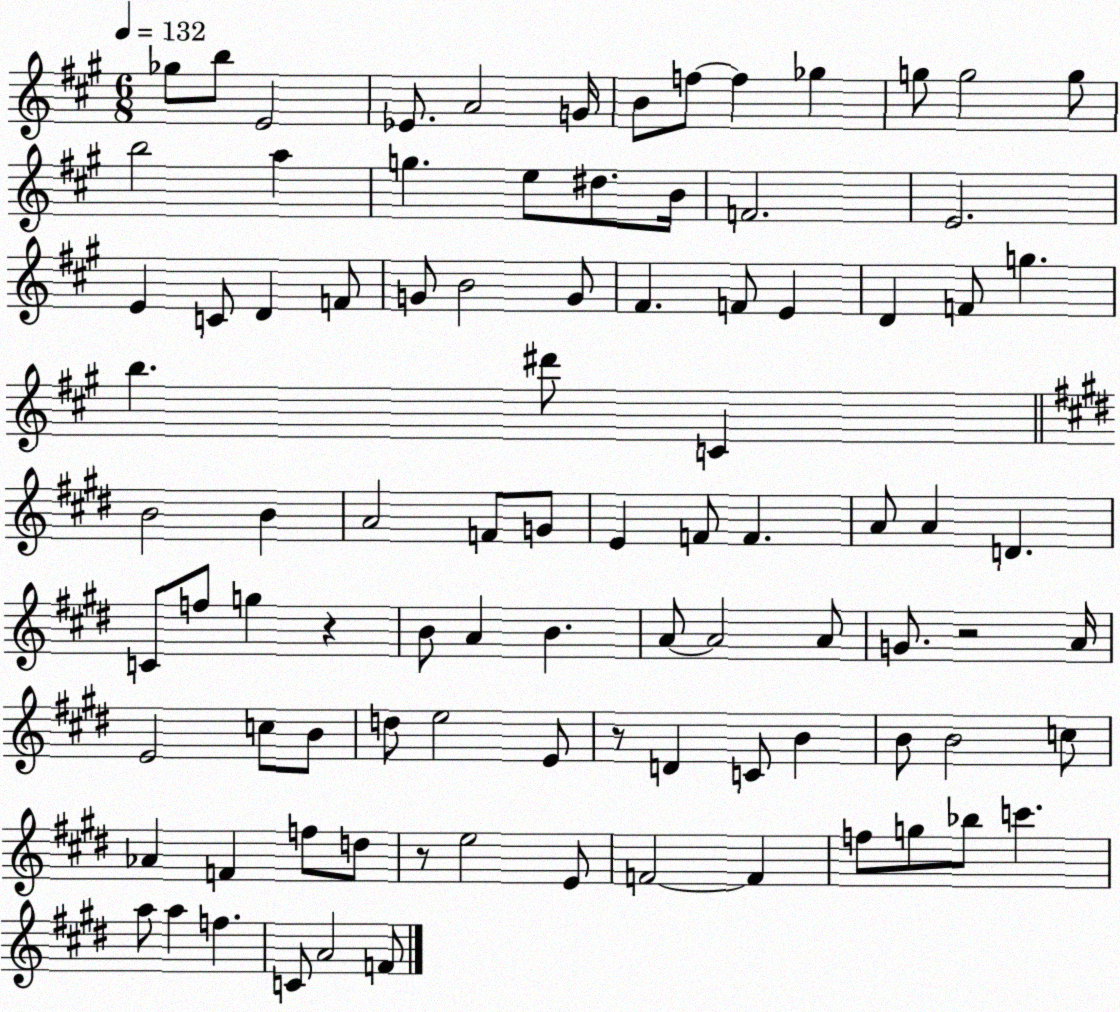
X:1
T:
M:6/8
L:1/8
Q:1/4=132
K:A
_g b E4 | _E3/2 A4 =G/2 | B =f- =f2 _g2 | =g =g4 =g |
b4 a2 | =g3 e ^d3/2 B/2 | =F6 | E6 |
E2 =C D2 =F | =G B4 =G | F3 =F E2 | D2 =F =g3 |
b3 ^d' =C2 ||
K:E
B4 B2 | A4 =F =G | E2 =F =F3 | A A2 =D3 |
=C =f =g2 z2 | B A2 B3 | A- A4 A | =G3/2 z4 A/2 |
E4 =c B | =d e4 E | z =D2 =C B2 | B B4 =c |
_A2 =F2 =f =d | z e4 E | =F4- =F2 | =f =g _b =c'3 |
a a2 =f3 | =C A4 =F |]